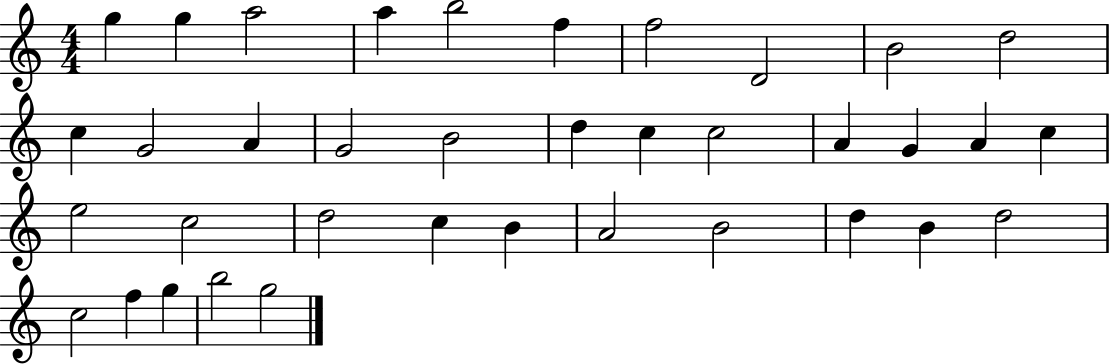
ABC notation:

X:1
T:
M:4/4
L:1/8
K:C
g2 g2 a4 | a2 b4 f2 | f4 D4 | B4 d4 |
c2 G4 A2 | G4 B4 | d2 c2 c4 | A2 G2 A2 c2 |
e4 c4 | d4 c2 B2 | A4 B4 | d2 B2 d4 |
c4 f2 g2 | b4 g4 |]